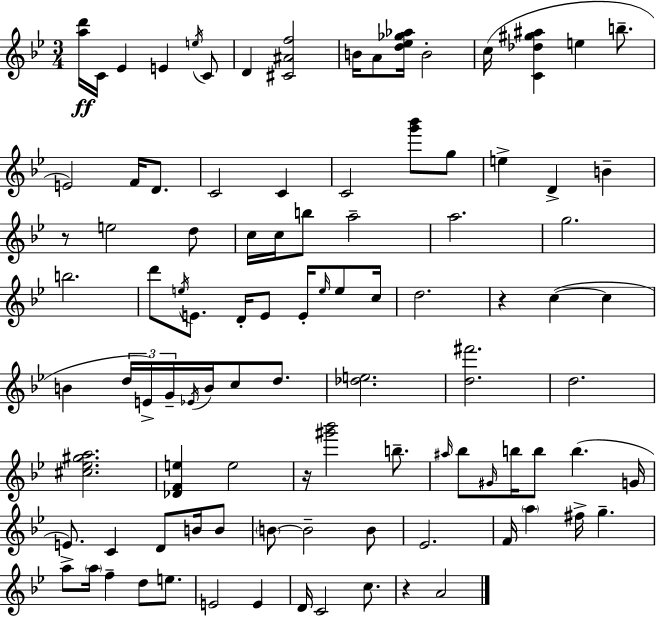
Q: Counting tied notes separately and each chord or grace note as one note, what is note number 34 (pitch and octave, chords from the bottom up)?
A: A5